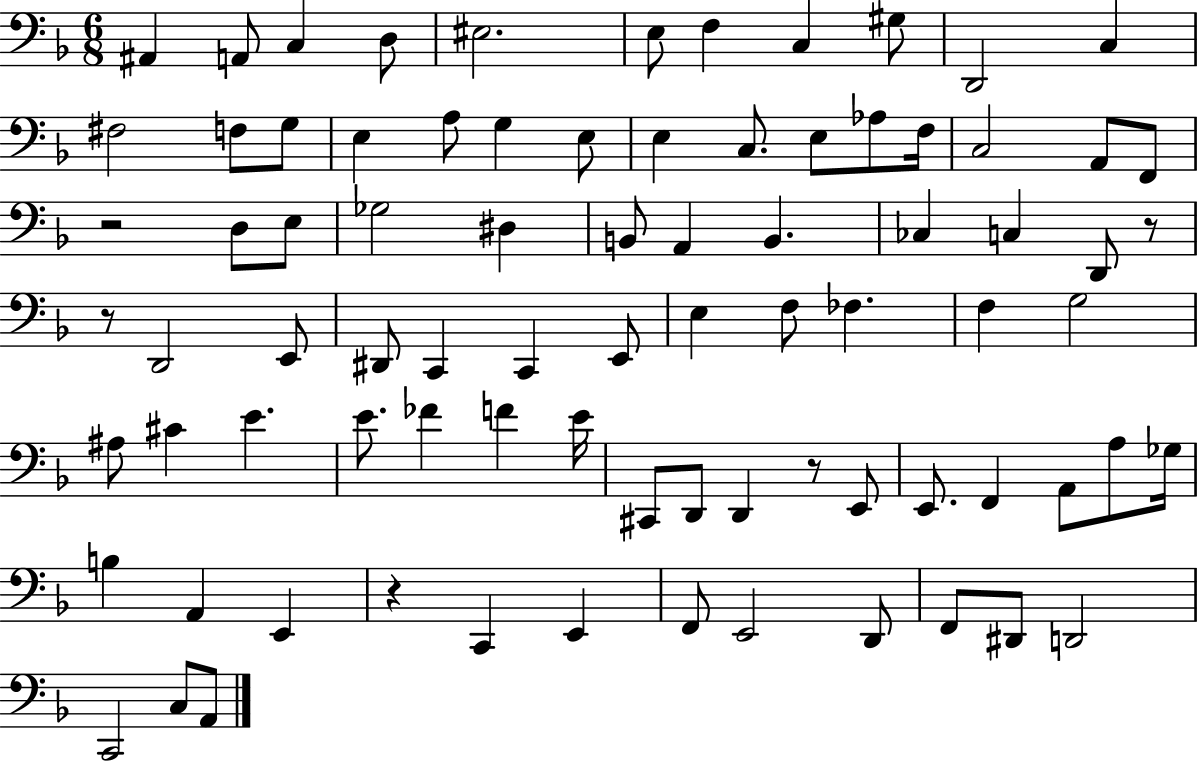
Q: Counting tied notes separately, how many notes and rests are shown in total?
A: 82